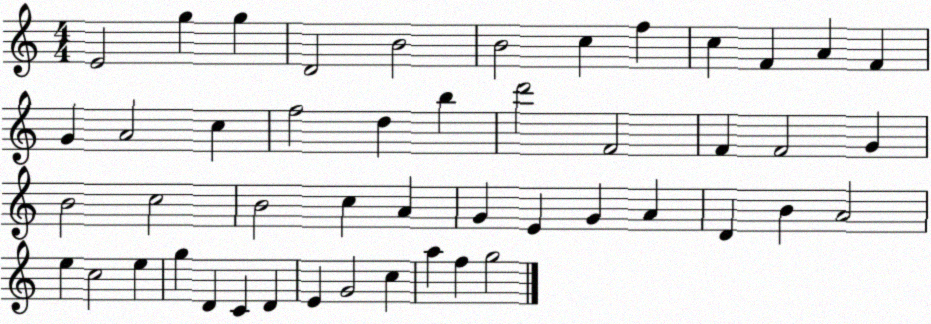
X:1
T:
M:4/4
L:1/8
K:C
E4 g2 g2 | D4 B4 | B4 c2 f2 | c2 F2 A2 F2 |
G2 A4 c2 | f4 d2 b2 | d'4 F4 | F2 F4 G2 |
B4 c4 | B4 c2 A2 | G2 E2 G2 A2 | D2 B2 A4 |
e2 c4 e2 | g2 D2 C2 D2 | E2 G4 c2 | a2 f2 g4 |]